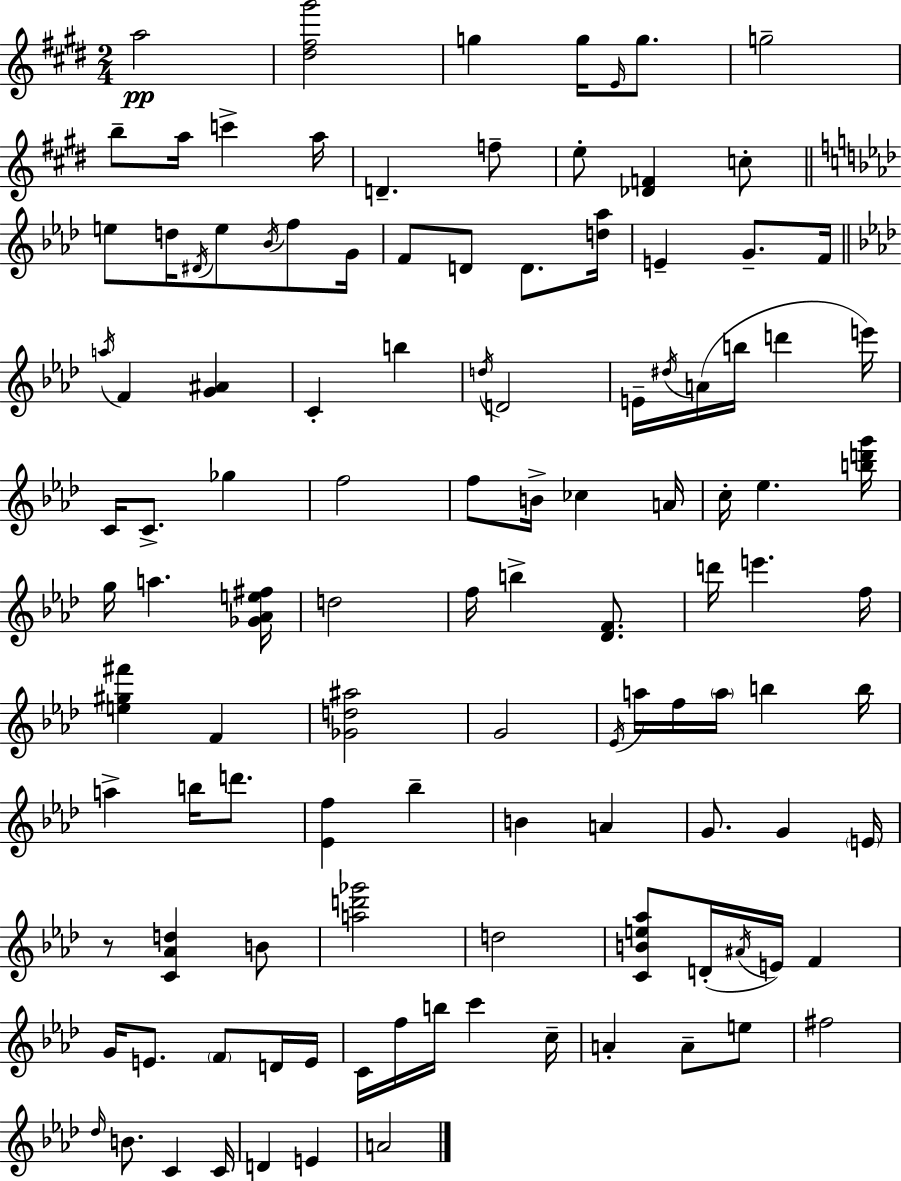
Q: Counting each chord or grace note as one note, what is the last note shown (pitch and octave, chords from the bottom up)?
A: A4